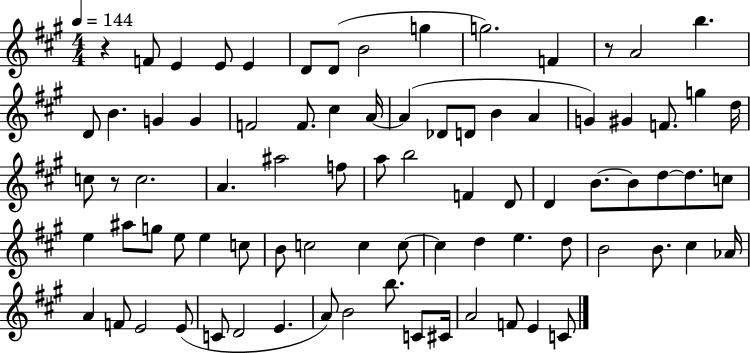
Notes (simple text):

R/q F4/e E4/q E4/e E4/q D4/e D4/e B4/h G5/q G5/h. F4/q R/e A4/h B5/q. D4/e B4/q. G4/q G4/q F4/h F4/e. C#5/q A4/s A4/q Db4/e D4/e B4/q A4/q G4/q G#4/q F4/e. G5/q D5/s C5/e R/e C5/h. A4/q. A#5/h F5/e A5/e B5/h F4/q D4/e D4/q B4/e. B4/e D5/e D5/e. C5/e E5/q A#5/e G5/e E5/e E5/q C5/e B4/e C5/h C5/q C5/e C5/q D5/q E5/q. D5/e B4/h B4/e. C#5/q Ab4/s A4/q F4/e E4/h E4/e C4/e D4/h E4/q. A4/e B4/h B5/e. C4/e C#4/s A4/h F4/e E4/q C4/e